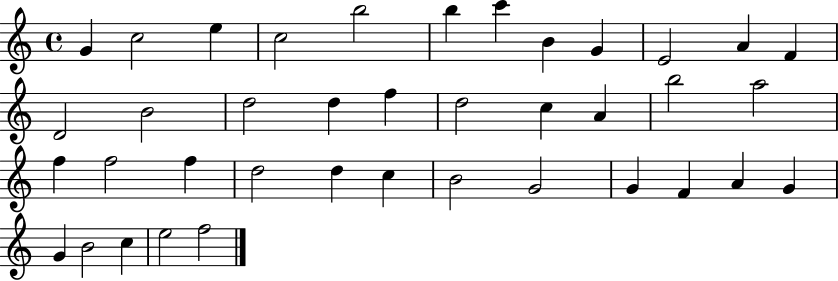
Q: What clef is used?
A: treble